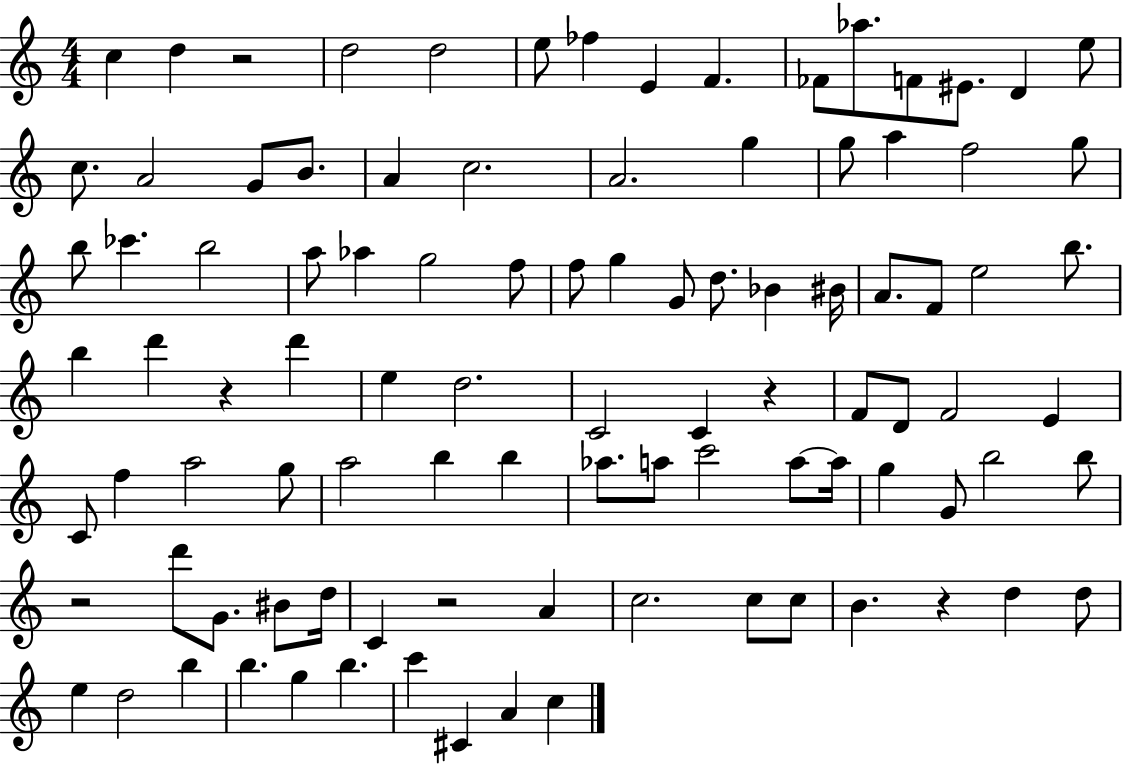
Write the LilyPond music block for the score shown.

{
  \clef treble
  \numericTimeSignature
  \time 4/4
  \key c \major
  c''4 d''4 r2 | d''2 d''2 | e''8 fes''4 e'4 f'4. | fes'8 aes''8. f'8 eis'8. d'4 e''8 | \break c''8. a'2 g'8 b'8. | a'4 c''2. | a'2. g''4 | g''8 a''4 f''2 g''8 | \break b''8 ces'''4. b''2 | a''8 aes''4 g''2 f''8 | f''8 g''4 g'8 d''8. bes'4 bis'16 | a'8. f'8 e''2 b''8. | \break b''4 d'''4 r4 d'''4 | e''4 d''2. | c'2 c'4 r4 | f'8 d'8 f'2 e'4 | \break c'8 f''4 a''2 g''8 | a''2 b''4 b''4 | aes''8. a''8 c'''2 a''8~ a''16 | g''4 g'8 b''2 b''8 | \break r2 d'''8 g'8. bis'8 d''16 | c'4 r2 a'4 | c''2. c''8 c''8 | b'4. r4 d''4 d''8 | \break e''4 d''2 b''4 | b''4. g''4 b''4. | c'''4 cis'4 a'4 c''4 | \bar "|."
}